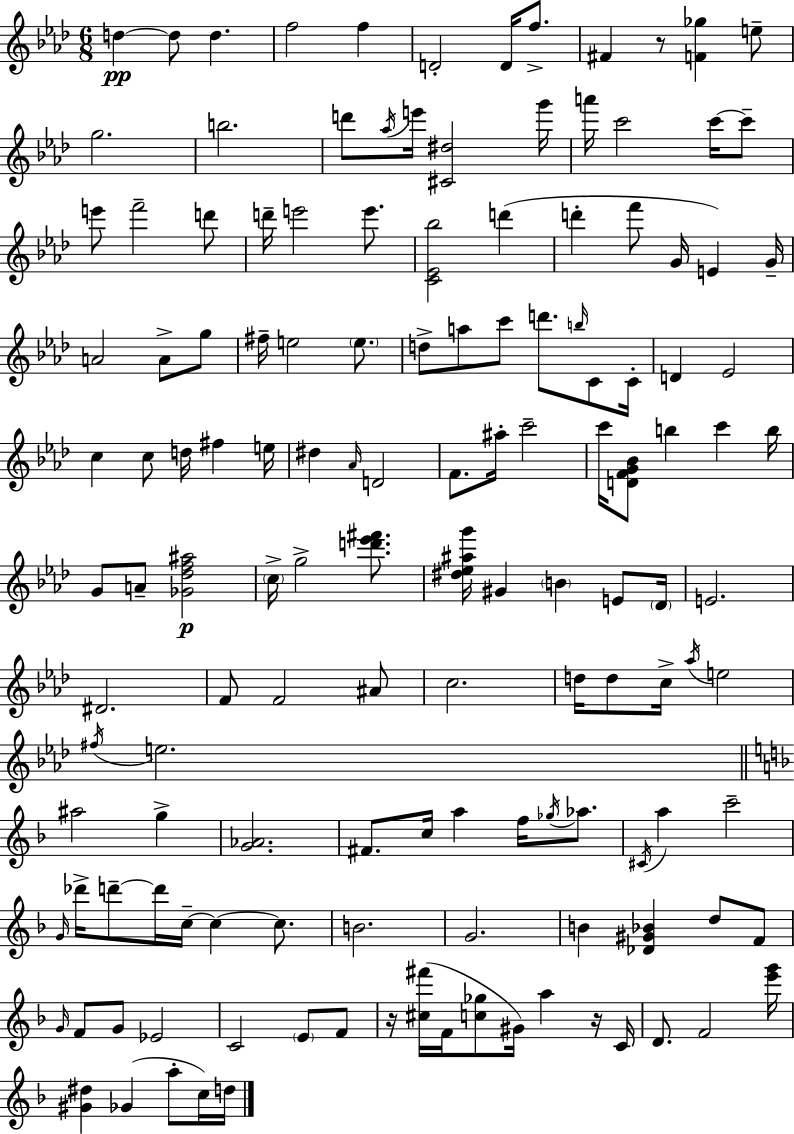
{
  \clef treble
  \numericTimeSignature
  \time 6/8
  \key f \minor
  d''4~\pp d''8 d''4. | f''2 f''4 | d'2-. d'16 f''8.-> | fis'4 r8 <f' ges''>4 e''8-- | \break g''2. | b''2. | d'''8 \acciaccatura { aes''16 } e'''16 <cis' dis''>2 g'''16 | a'''16 c'''2 c'''16~ c'''8-- | \break e'''8 f'''2-- d'''8 | d'''16-- e'''2 e'''8. | <c' ees' bes''>2 d'''4( | d'''4-. f'''8 g'16 e'4) g'16-- | \break a'2 a'8-> g''8 | fis''16-- e''2 \parenthesize e''8. | d''8-> a''8 c'''8 d'''8. \grace { b''16 } c'8 c'16-. | d'4 ees'2 | \break c''4 c''8 d''16 fis''4 e''16 | dis''4 \grace { aes'16 } d'2 | f'8. ais''16-. c'''2-- | c'''16 <d' f' g' bes'>8 b''4 c'''4 b''16 | \break g'8 a'8-- <ges' des'' f'' ais''>2\p | \parenthesize c''16-> g''2-> <d''' ees''' fis'''>8. | <dis'' ees'' ais'' g'''>16 gis'4 \parenthesize b'4 e'8 \parenthesize des'16 | e'2. | \break dis'2. | f'8 f'2 ais'8 | c''2. | d''16 d''8 c''16-> \acciaccatura { aes''16 } e''2 | \break \acciaccatura { fis''16 } e''2. | \bar "||" \break \key d \minor ais''2 g''4-> | <g' aes'>2. | fis'8. c''16 a''4 f''16 \acciaccatura { ges''16 } aes''8. | \acciaccatura { cis'16 } a''4 c'''2-- | \break \grace { g'16 } des'''16-> d'''8--~ d'''16 c''16--~ c''4~ c''8. | b'2. | g'2. | b'4 <des' gis' bes'>4 d''8 f'8 | \break \grace { g'16 } f'8 g'8 ees'2 | c'2 \parenthesize e'8 f'8 | r16 <cis'' fis'''>16( f'16 <c'' ges''>8 gis'16) a''4 r16 c'16 | d'8. f'2 <e''' g'''>16 | \break <gis' dis''>4 ges'4( a''8-. c''16) d''16 | \bar "|."
}